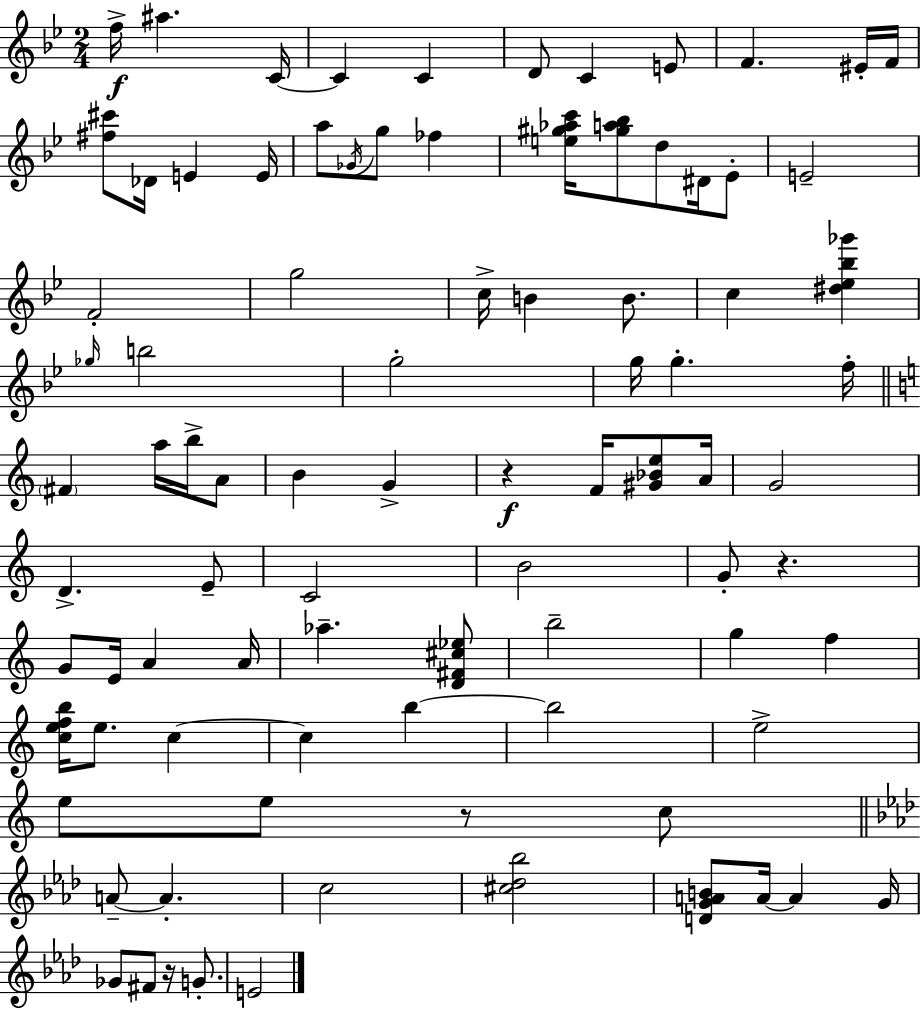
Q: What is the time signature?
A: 2/4